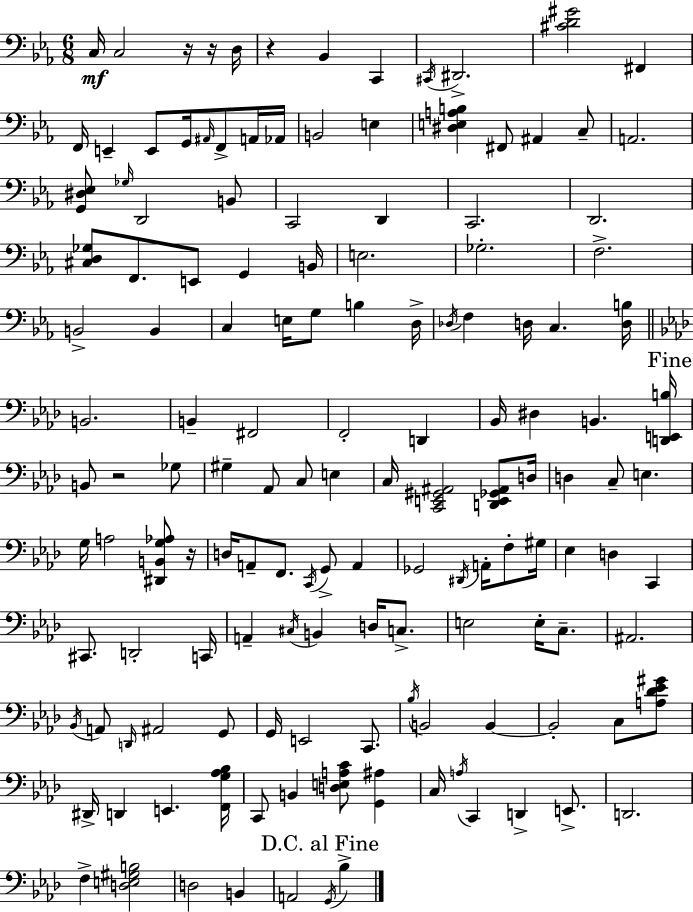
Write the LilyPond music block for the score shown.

{
  \clef bass
  \numericTimeSignature
  \time 6/8
  \key c \minor
  c16\mf c2 r16 r16 d16 | r4 bes,4 c,4 | \acciaccatura { cis,16 } dis,2.-> | <cis' d' gis'>2 fis,4 | \break f,16 e,4-- e,8 g,16 \grace { ais,16 } f,8-> a,16 aes,16 | b,2 e4 | <dis e a b>4 fis,8 ais,4 c8-- | a,2. | \break <g, dis ees>8 \grace { ges16 } d,2 b,8 | c,2 d,4 | c,2. | d,2. | \break <cis d ges>8 f,8. e,8 g,4 b,16 | e2. | ges2.-. | f2.-> | \break b,2-> b,4 | c4 e16 g8 b4 d16-> | \acciaccatura { des16 } f4 d16 c4. <d b>16 | \bar "||" \break \key aes \major b,2. | b,4-- fis,2 | f,2-. d,4 | bes,16 dis4 b,4. <d, e, b>16 | \break \once \override Score.RehearsalMark.break-visibility = #begin-of-line-invisible \once \override Score.RehearsalMark.self-alignment-X = #RIGHT \mark "Fine" b,8 r2 ges8 | gis4-- aes,8 c8 e4 | c16 <c, e, gis, ais,>2 <d, e, ges, ais,>8 d16 | d4 c8-- e4. | \break g16 a2 <dis, b, g aes>8 r16 | d16 a,8-- f,8. \acciaccatura { c,16 } g,8-> a,4 | ges,2 \acciaccatura { dis,16 } a,16-. f8-. gis16 | ees4 d4 c,4 | \break cis,8. d,2-. c,16 | a,4-- \acciaccatura { cis16 } b,4 d16 c8.-> | e2 e16-. c8.-- | ais,2. | \break \acciaccatura { bes,16 } a,8 \grace { d,16 } ais,2 g,8 | g,16 e,2 c,8. | \acciaccatura { bes16 } b,2 b,4~ | b,2-. c8 <a des' ees' gis'>8 | \break dis,16-> d,4 e,4. <f, g aes bes>16 | c,8 b,4 <d e a c'>8 <g, ais>4 | c16 \acciaccatura { a16 } c,4 d,4-> e,8.-> | d,2. | \break f4-> <d e gis b>2 | d2 b,4 | a,2 \acciaccatura { g,16 } bes4-> | \once \override Score.RehearsalMark.break-visibility = #begin-of-line-invisible \once \override Score.RehearsalMark.self-alignment-X = #RIGHT \mark "D.C. al Fine" \bar "|."
}